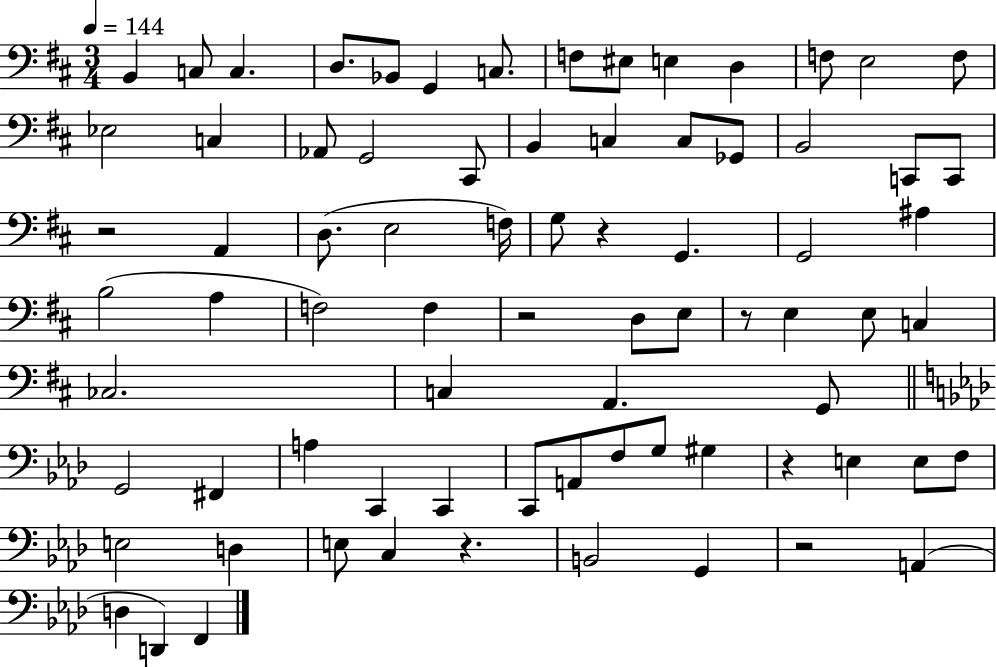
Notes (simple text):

B2/q C3/e C3/q. D3/e. Bb2/e G2/q C3/e. F3/e E#3/e E3/q D3/q F3/e E3/h F3/e Eb3/h C3/q Ab2/e G2/h C#2/e B2/q C3/q C3/e Gb2/e B2/h C2/e C2/e R/h A2/q D3/e. E3/h F3/s G3/e R/q G2/q. G2/h A#3/q B3/h A3/q F3/h F3/q R/h D3/e E3/e R/e E3/q E3/e C3/q Cb3/h. C3/q A2/q. G2/e G2/h F#2/q A3/q C2/q C2/q C2/e A2/e F3/e G3/e G#3/q R/q E3/q E3/e F3/e E3/h D3/q E3/e C3/q R/q. B2/h G2/q R/h A2/q D3/q D2/q F2/q